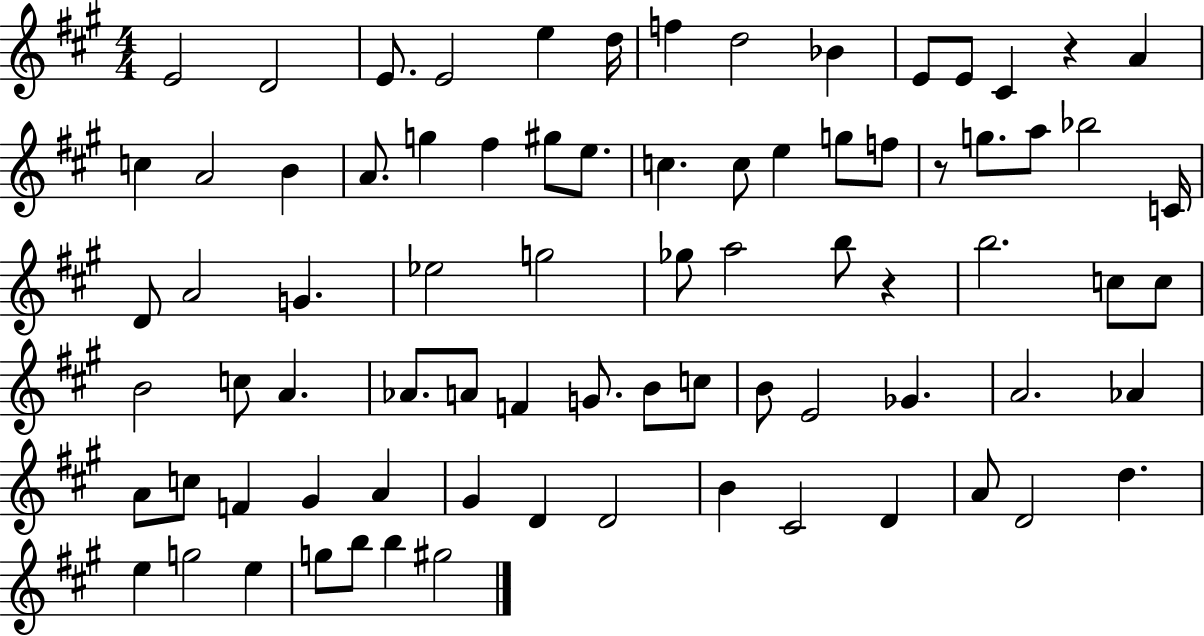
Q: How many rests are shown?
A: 3